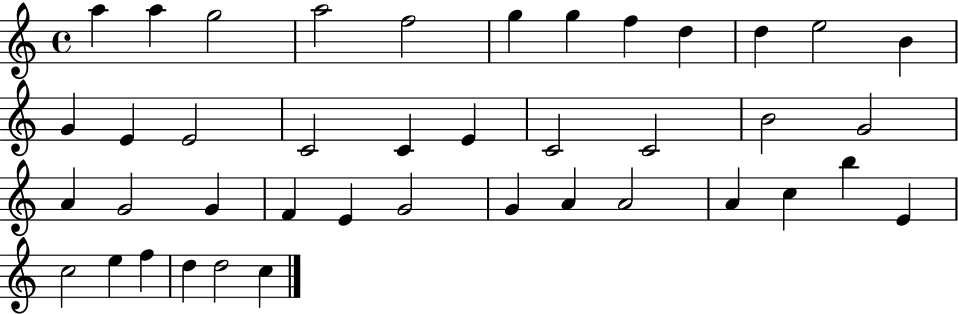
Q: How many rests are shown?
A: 0